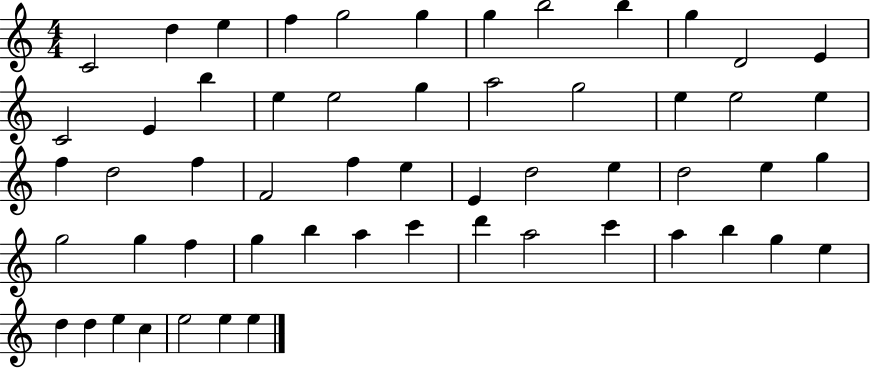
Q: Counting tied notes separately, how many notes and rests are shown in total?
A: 56